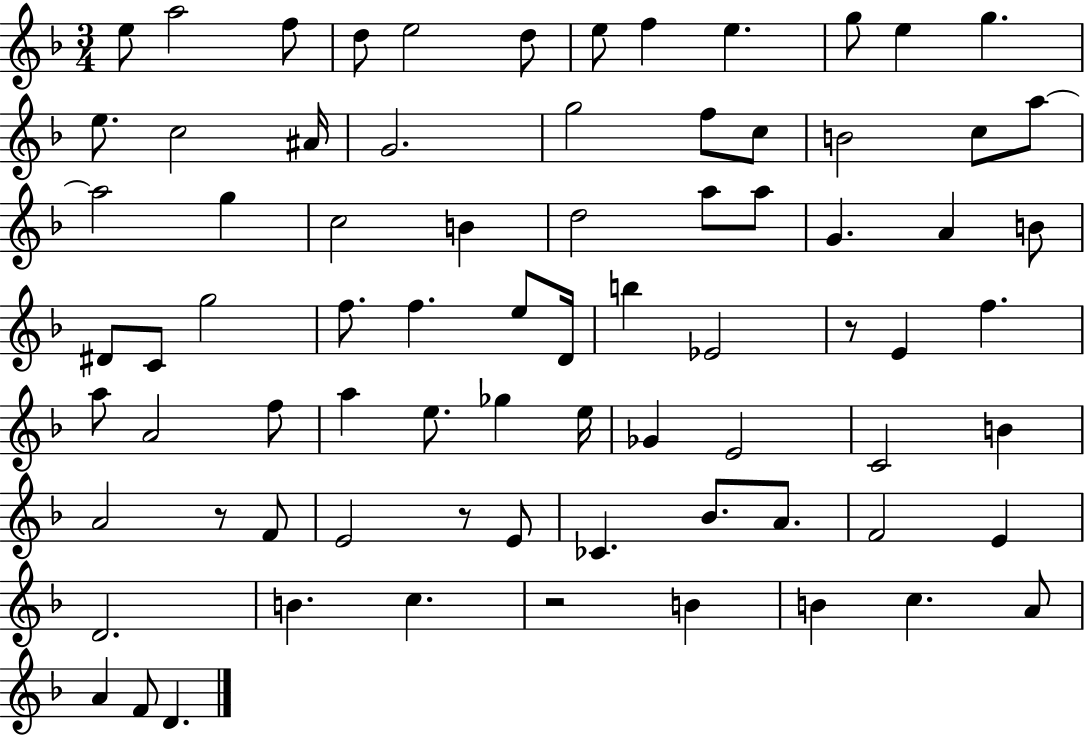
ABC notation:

X:1
T:
M:3/4
L:1/8
K:F
e a4 f | d e4 d | e f2 e3 | g e2 g3 |
e3/2 c4 ^A/2 | G6 | g4 f c | =B4 c a- |
a4 g2 | c4 =B2 | d4 a a | G3 A2 =B |
^D C g4 | f3/2 f3 e D/2 | =b2 _E4 | z E2 f3 |
a A4 f | a2 e3/2 _g2 e/2 | _G2 E4 | C4 =B2 |
A4 z F | E4 z E | _C3 B3/2 A3/2 | F4 E2 |
D6 | =B3 c3 | z4 =B2 | =B2 c3 A |
A2 F D3 |]